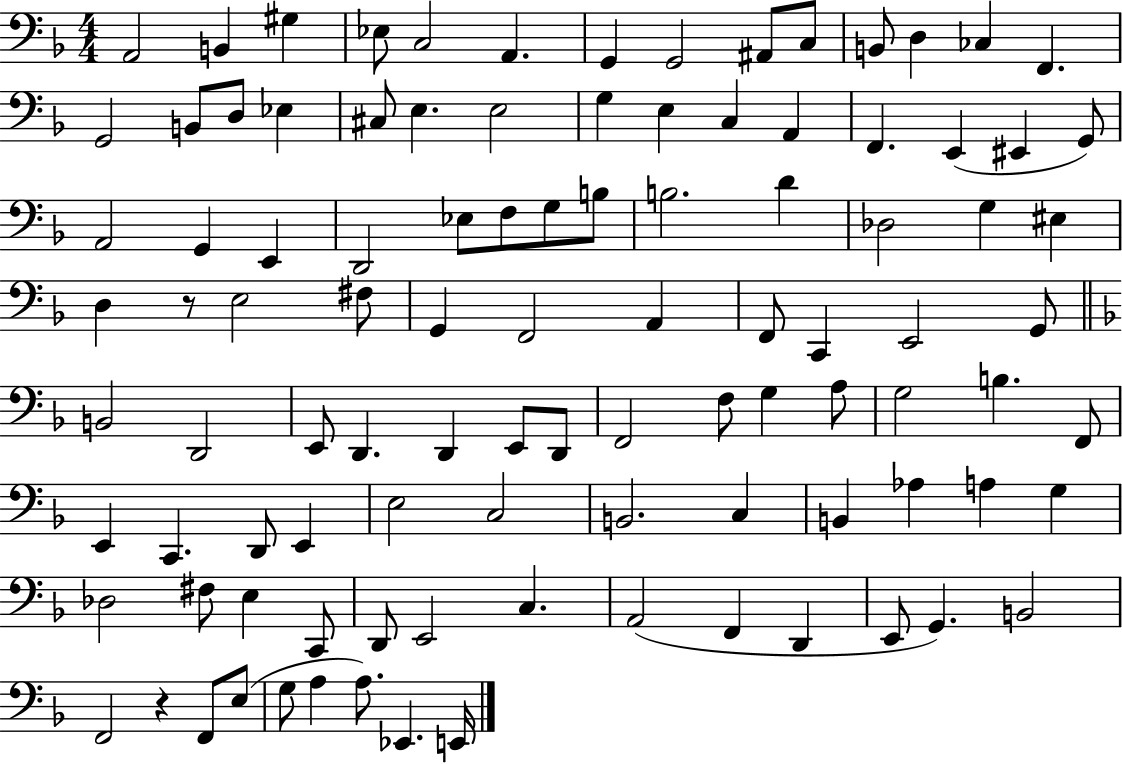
{
  \clef bass
  \numericTimeSignature
  \time 4/4
  \key f \major
  a,2 b,4 gis4 | ees8 c2 a,4. | g,4 g,2 ais,8 c8 | b,8 d4 ces4 f,4. | \break g,2 b,8 d8 ees4 | cis8 e4. e2 | g4 e4 c4 a,4 | f,4. e,4( eis,4 g,8) | \break a,2 g,4 e,4 | d,2 ees8 f8 g8 b8 | b2. d'4 | des2 g4 eis4 | \break d4 r8 e2 fis8 | g,4 f,2 a,4 | f,8 c,4 e,2 g,8 | \bar "||" \break \key f \major b,2 d,2 | e,8 d,4. d,4 e,8 d,8 | f,2 f8 g4 a8 | g2 b4. f,8 | \break e,4 c,4. d,8 e,4 | e2 c2 | b,2. c4 | b,4 aes4 a4 g4 | \break des2 fis8 e4 c,8 | d,8 e,2 c4. | a,2( f,4 d,4 | e,8 g,4.) b,2 | \break f,2 r4 f,8 e8( | g8 a4 a8.) ees,4. e,16 | \bar "|."
}